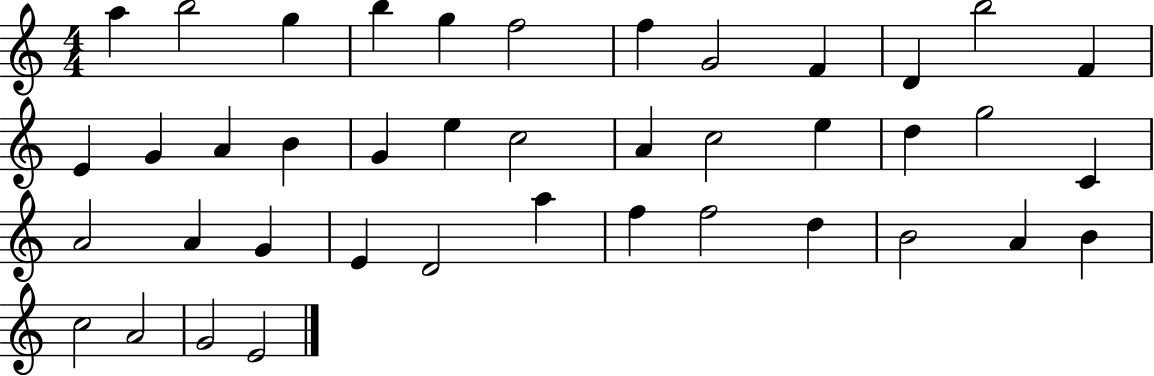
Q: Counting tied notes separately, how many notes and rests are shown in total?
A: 41